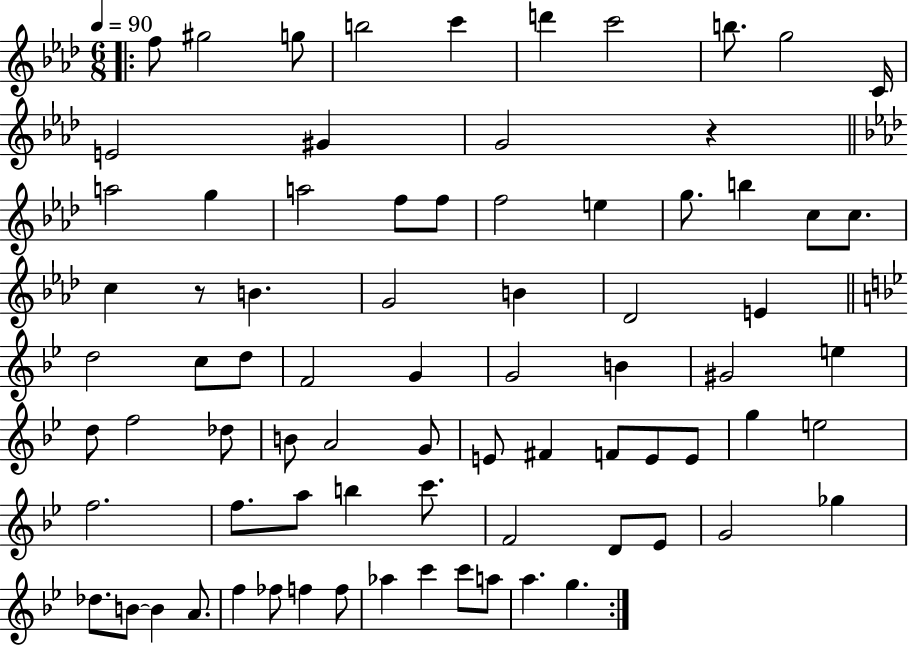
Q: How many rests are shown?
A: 2